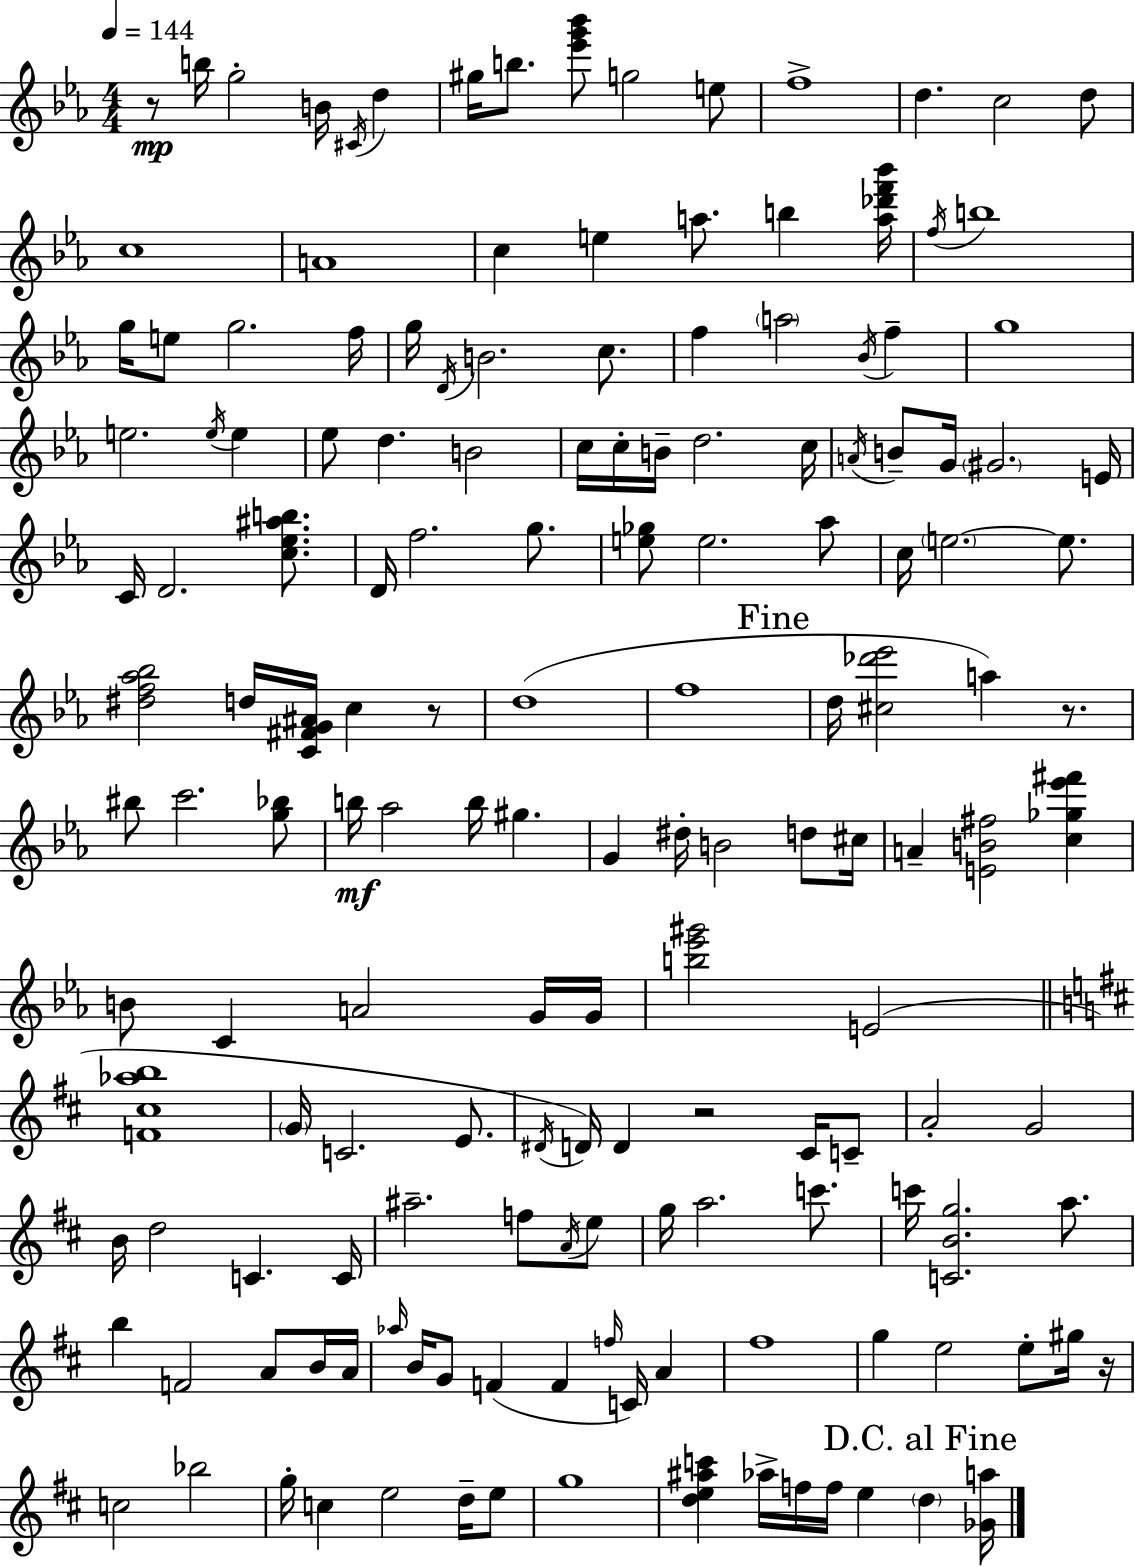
{
  \clef treble
  \numericTimeSignature
  \time 4/4
  \key ees \major
  \tempo 4 = 144
  r8\mp b''16 g''2-. b'16 \acciaccatura { cis'16 } d''4 | gis''16 b''8. <ees''' g''' bes'''>8 g''2 e''8 | f''1-> | d''4. c''2 d''8 | \break c''1 | a'1 | c''4 e''4 a''8. b''4 <a'' des''' f''' bes'''>16 | \acciaccatura { f''16 } b''1 | \break g''16 e''8 g''2. f''16 | g''16 \acciaccatura { d'16 } b'2. c''8. | f''4 \parenthesize a''2 \acciaccatura { bes'16 } f''4-- | g''1 | \break e''2. \acciaccatura { e''16 } e''4 | ees''8 d''4. b'2 | c''16 c''16-. b'16-- d''2. c''16 | \acciaccatura { a'16 } b'8-- g'16 \parenthesize gis'2. e'16 | \break c'16 d'2. <c'' ees'' ais'' b''>8. | d'16 f''2. g''8. | <e'' ges''>8 e''2. aes''8 | c''16 \parenthesize e''2.~ e''8. | \break <dis'' f'' aes'' bes''>2 d''16 <c' fis' g' ais'>16 c''4 r8 | d''1( | f''1 | \once \override Score.RehearsalMark.break-visibility = #begin-of-line-invisible \once \override Score.RehearsalMark.self-alignment-X = #RIGHT \mark "Fine" d''16 <cis'' des''' ees'''>2 a''4) r8. | \break bis''8 c'''2. <g'' bes''>8 | b''16\mf aes''2 b''16 gis''4. | g'4 dis''16-. b'2 d''8 cis''16 | a'4-- <e' b' fis''>2 <c'' ges'' ees''' fis'''>4 | \break b'8 c'4 a'2 g'16 g'16 | <b'' ees''' gis'''>2 e'2( | \bar "||" \break \key d \major <f' cis'' aes'' b''>1 | \parenthesize g'16 c'2. e'8. | \acciaccatura { dis'16 }) d'16 d'4 r2 cis'16 c'8-- | a'2-. g'2 | \break b'16 d''2 c'4. c'16 | ais''2.-- f''8 \acciaccatura { a'16 } e''8 | g''16 a''2. c'''8. | c'''16 <c' b' g''>2. a''8. | \break b''4 f'2 a'8 b'16 a'16 | \grace { aes''16 } b'16 g'8 f'4( f'4 \grace { f''16 } c'16) a'4 | fis''1 | g''4 e''2 e''8-. gis''16 r16 | \break c''2 bes''2 | g''16-. c''4 e''2 d''16-- e''8 | g''1 | <d'' e'' ais'' c'''>4 aes''16-> f''16 f''16 e''4 \parenthesize d''4 <ges' a''>16 | \break \once \override Score.RehearsalMark.break-visibility = #begin-of-line-invisible \once \override Score.RehearsalMark.self-alignment-X = #RIGHT \mark "D.C. al Fine" \bar "|."
}